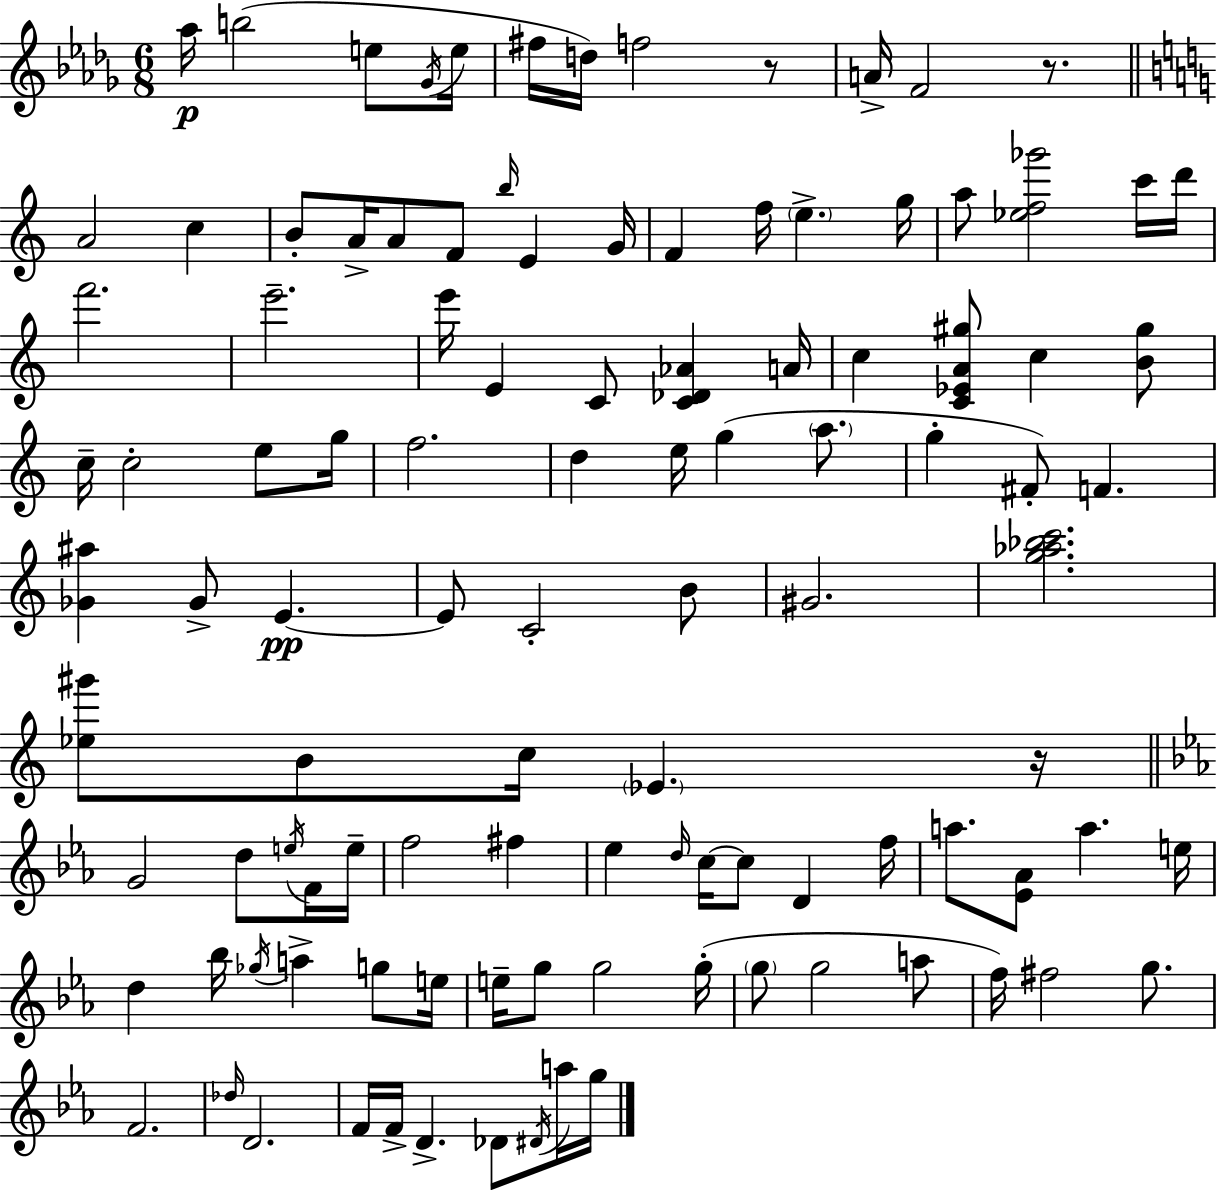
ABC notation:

X:1
T:
M:6/8
L:1/8
K:Bbm
!p!a/2 (=b4 =e {/G/2} =e/2 | ^f/2 =d/2) =f4 z | !accent!=A/2 F4 z3/2 ||
K:C
A4 c2 | .B !accent!A/2 A F {b/2} E2 G/2 | F2 f/2 !accent!e3 g/2 | a [_ef_g']4 c'/2 d'/2 |
f'6 | !tenuto!e'6 | e'/2 E2 C [C_D_A]2 =A/2 | c2 [C_EA^g] c2 [B^g] |
!tenuto!c/2 .c4 e g/2 | f6 | d2 e/2 (g2 a3/2 | .g2 .^F) =F3 |
[_G^a]2 !accent!_G !pp!E3- | E .C4 B | ^G6 | [g_a_bc']6 |
[_e^g'] B c/2 _E3 z/2 ||
K:Cm
G4 d {/=e/2} F/2 !tenuto!=e/2 | f4 ^f2 | e2 {d/2} c/2- c D2 f/2 | =a3/2 [E_A] =a3 =e/2 |
d2 b/2 {/_g/2} !accent!=a2 =g =e/2 | !tenuto!=e/2 g g4 (.g/2 | g g4 =a | f/2) ^f4 g3/2 |
F6 | {_d/2} =D6 | F/2 !accent!F/2 !accent!D3 _D {/^D/2} =a/2 g/2 |]